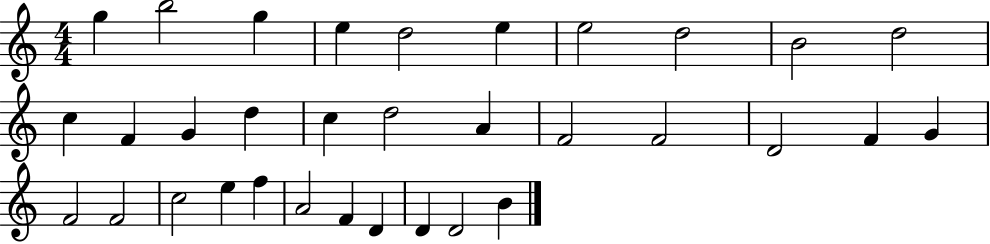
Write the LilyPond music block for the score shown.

{
  \clef treble
  \numericTimeSignature
  \time 4/4
  \key c \major
  g''4 b''2 g''4 | e''4 d''2 e''4 | e''2 d''2 | b'2 d''2 | \break c''4 f'4 g'4 d''4 | c''4 d''2 a'4 | f'2 f'2 | d'2 f'4 g'4 | \break f'2 f'2 | c''2 e''4 f''4 | a'2 f'4 d'4 | d'4 d'2 b'4 | \break \bar "|."
}